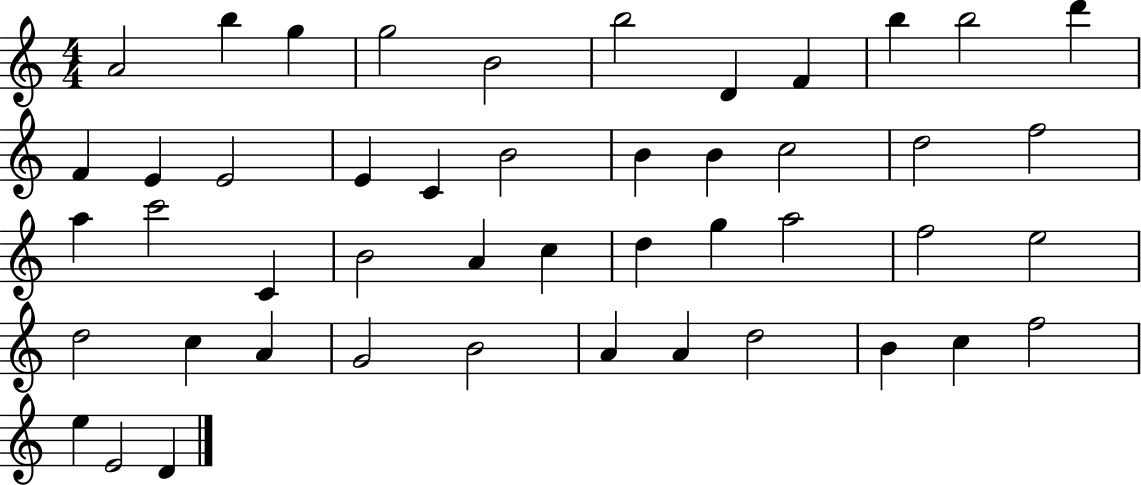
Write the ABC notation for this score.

X:1
T:
M:4/4
L:1/8
K:C
A4 b2 g2 | g4 B4 | b4 D2 F2 | b2 b4 d'2 |
F2 E2 E4 | E2 C2 B4 | B2 B2 c4 | d4 f4 |
a2 c'4 C2 | B4 A2 c2 | d2 g2 a4 | f4 e4 |
d4 c2 A2 | G4 B4 | A2 A2 d4 | B2 c2 f4 |
e2 E4 D2 |]